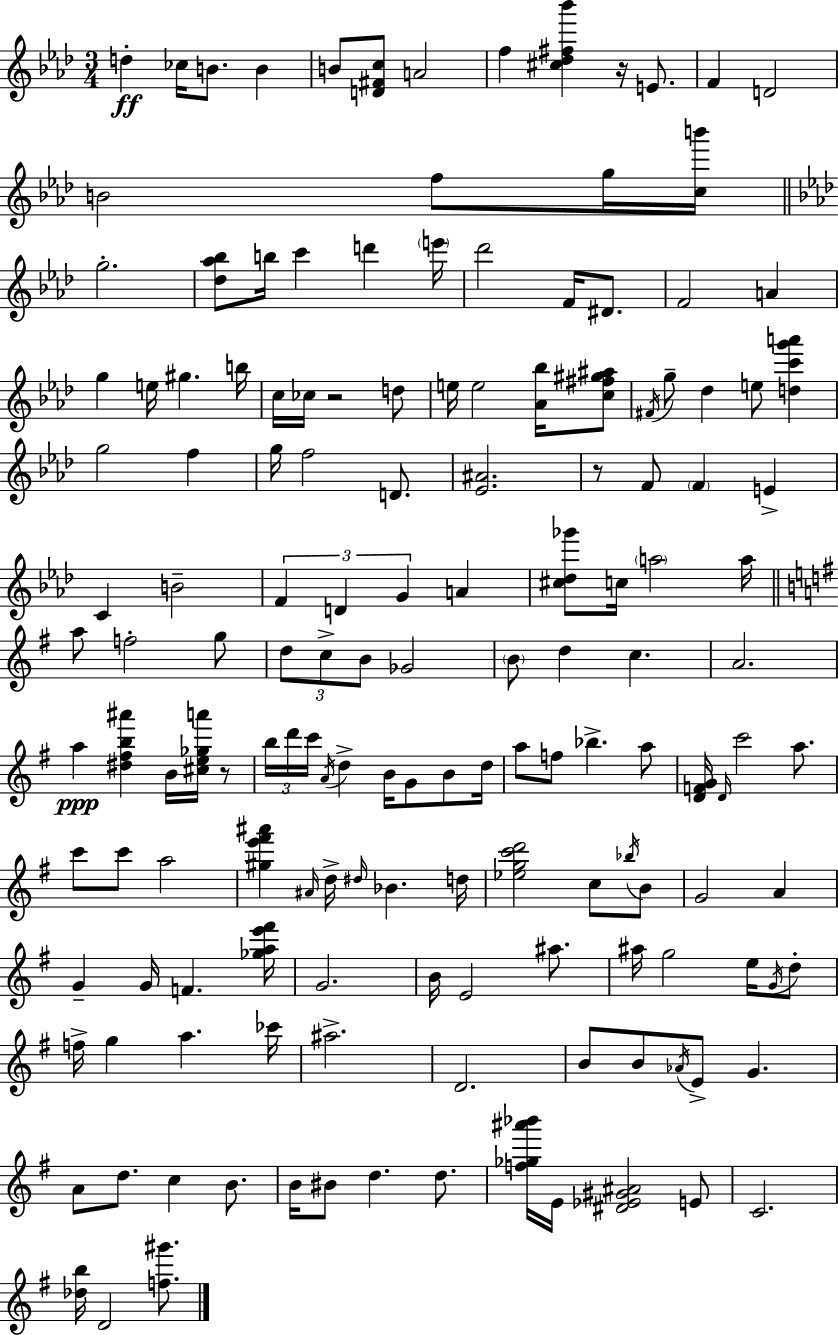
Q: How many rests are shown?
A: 4